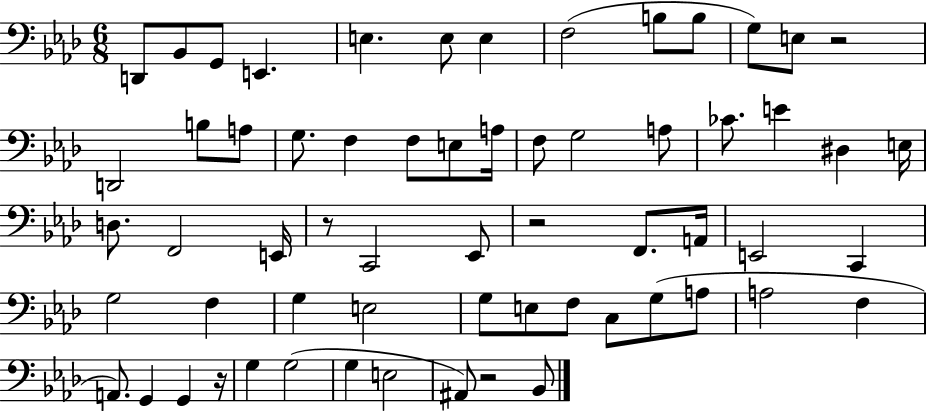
X:1
T:
M:6/8
L:1/8
K:Ab clef=bass
=D,, B,, G,, =E,,3 | =E,3 =E, =E,2 | (F,4 =B, =B, | G,) =E, z4 |
=D,,4 =B, =A, | G,3/2 F,2 F, =E, =A,/2 | F, G,4 =A, | _C3/2 =E2 ^D,2 =E,/2 |
=D,3/2 F,,4 =E,,/2 | z C,,4 E,, | z4 F,,3/2 =A,,/2 | =E,,4 C,,2 |
G,4 F,2 | G,2 =E,4 | G, =E, F, C, (G, =A, | =A,4 F,2 |
=A,,3/2) G,,2 G,,2 z/2 | G,2 (G,4 | G,2 =E,4 | ^A,,) z4 B,, |]